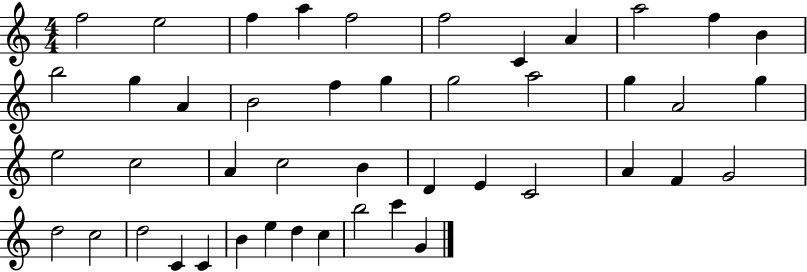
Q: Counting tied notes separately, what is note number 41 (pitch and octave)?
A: D5